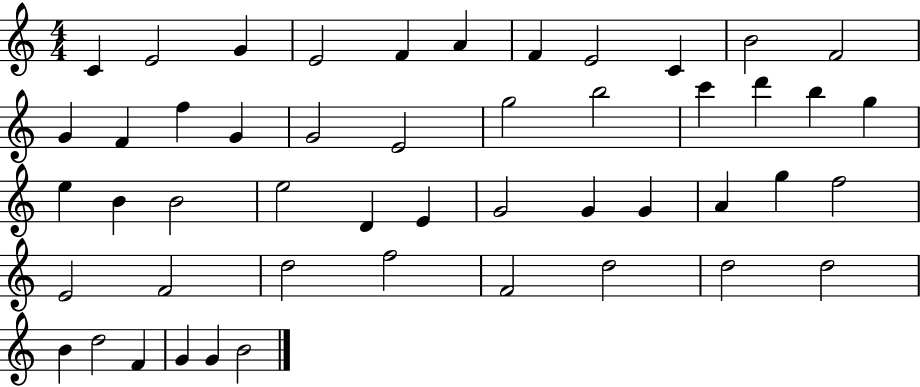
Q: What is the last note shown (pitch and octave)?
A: B4